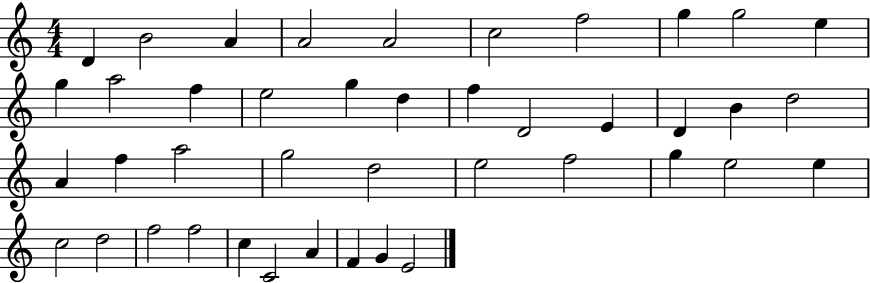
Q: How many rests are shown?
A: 0